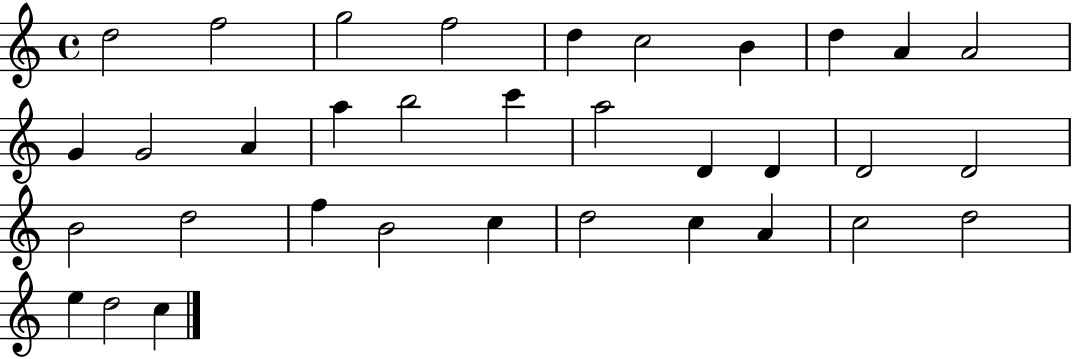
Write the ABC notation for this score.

X:1
T:
M:C
L:1/8
K:C
d4 f4 | g4 f4 | d2 c4 B2 | d2 A2 A4 |
G2 G4 A2 | a2 b4 c'2 | a4 D2 D2 | D4 D4 |
B4 d4 | f2 B4 c2 | d4 c2 A2 | c4 d4 |
e2 d4 c2 |]